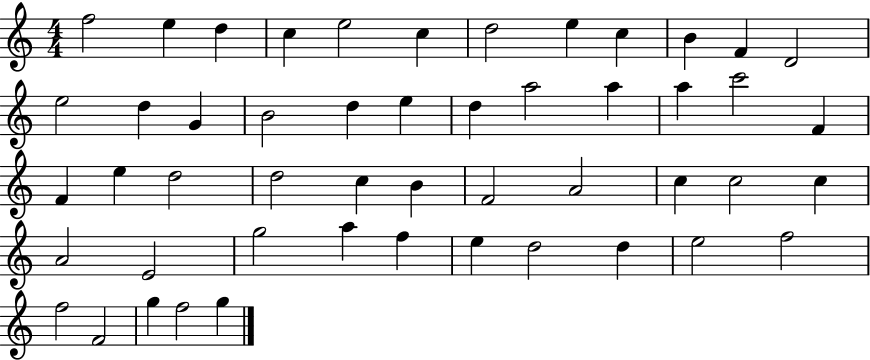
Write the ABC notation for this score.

X:1
T:
M:4/4
L:1/8
K:C
f4 e2 d2 | c2 e4 c2 | d4 e2 c2 | B2 F2 D4 |
e4 d2 G2 | B4 d2 e2 | d2 a4 a2 | a2 c'4 F2 |
F2 e2 d4 | d4 c2 B2 | F4 A4 | c2 c4 c2 |
A4 E4 | g4 a2 f2 | e2 d4 d2 | e4 f4 |
f4 F4 | g2 f4 g2 |]